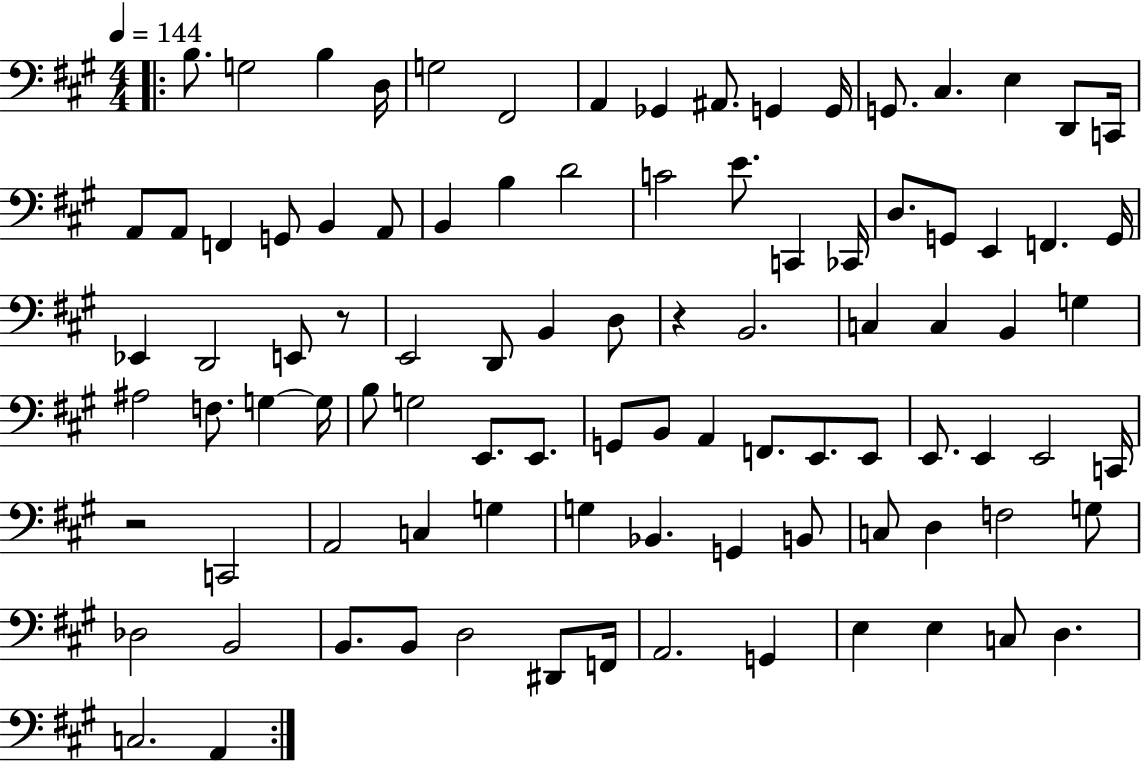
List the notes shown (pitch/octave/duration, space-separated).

B3/e. G3/h B3/q D3/s G3/h F#2/h A2/q Gb2/q A#2/e. G2/q G2/s G2/e. C#3/q. E3/q D2/e C2/s A2/e A2/e F2/q G2/e B2/q A2/e B2/q B3/q D4/h C4/h E4/e. C2/q Cb2/s D3/e. G2/e E2/q F2/q. G2/s Eb2/q D2/h E2/e R/e E2/h D2/e B2/q D3/e R/q B2/h. C3/q C3/q B2/q G3/q A#3/h F3/e. G3/q G3/s B3/e G3/h E2/e. E2/e. G2/e B2/e A2/q F2/e. E2/e. E2/e E2/e. E2/q E2/h C2/s R/h C2/h A2/h C3/q G3/q G3/q Bb2/q. G2/q B2/e C3/e D3/q F3/h G3/e Db3/h B2/h B2/e. B2/e D3/h D#2/e F2/s A2/h. G2/q E3/q E3/q C3/e D3/q. C3/h. A2/q